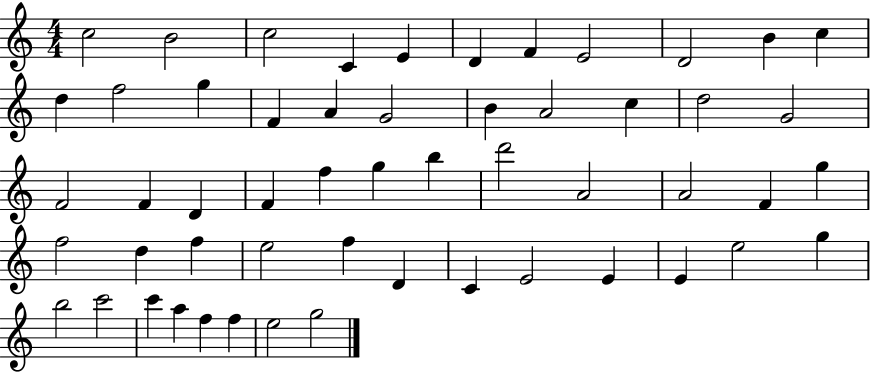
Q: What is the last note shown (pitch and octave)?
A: G5